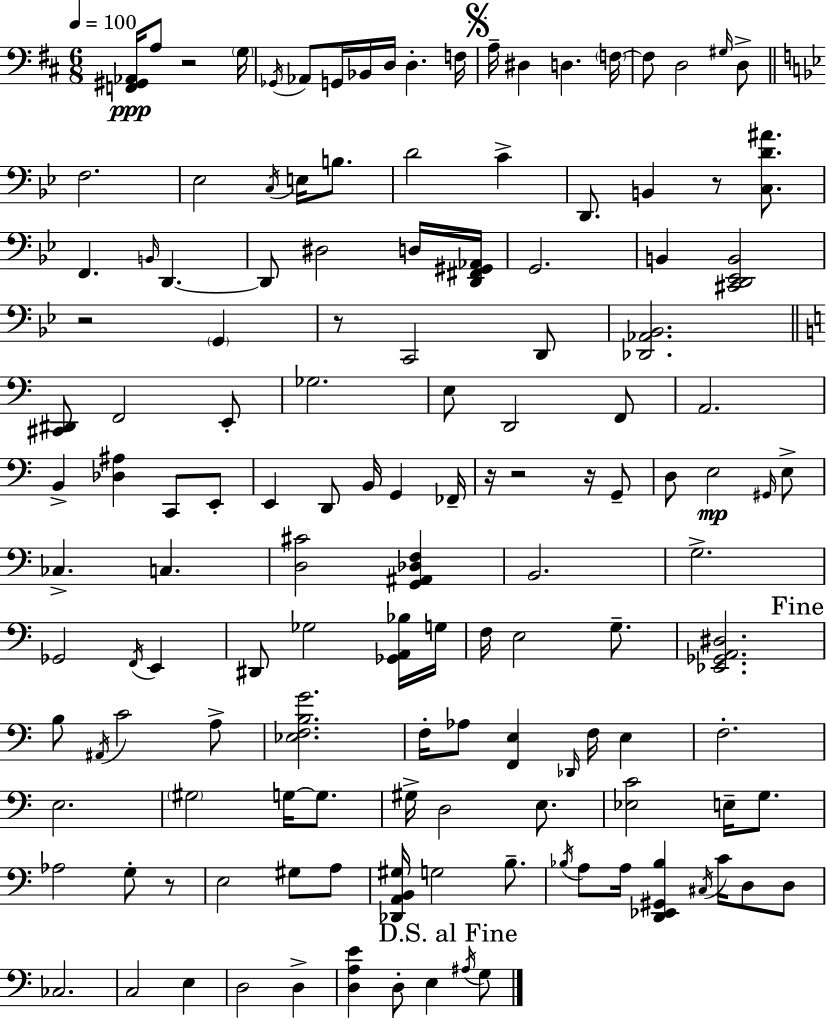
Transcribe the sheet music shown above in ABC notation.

X:1
T:
M:6/8
L:1/8
Q:1/4=100
K:D clef=bass
!ppp![=F,,^G,,_A,,]/2 =A, z4 =G,/2 | {/_G,,/2} _A,, =G,,/2 _B,,/2 D,/2 .D,3 =F,/2 !segno!| !tenuto!A,/2 ^D,2 =D,3 =F,/2- | =F, D,4 {^G,/2} !accent!D, ||
K:Bb clef=bass
F,6 | E,4 {/C,/2} =E,/2 =B,3/2 | D4 !accent!C2 | D,,3/2 =B,,2 z [C,D^A]3/2 |
F,,3 {=B,,/2} D,,3- | D,, ^D,4 =D,/2 [=D,,^F,,^G,,_A,,]/2 | G,,6 | =B,,2 [^C,,D,,E,,=B,,]4 |
z4 G,,2 | z C,,4 D,, | [_D,,_A,,B,,]6 ||
K:Am clef=bass
[^C,,^D,,] F,,4 .E,, | _G,6 | E, D,,4 F,, | A,,6 |
!accent!B,,2 [_D,^A,]2 C,, .E,, | E,,2 D,, B,,/2 G,,2 !tenuto!_F,,/2 | z/2 z4 z/2 !tenuto!G,, | D, !mp!E,4 {^G,,/2} !accent!E, |
!accent!_C,3 =C,3 | [D,^C]4 [G,,^A,,_D,F,]2 | B,,6 | !accent!G,6 |
_G,,4 {/F,,/2} E,,2 | ^D,, _G,4 [_G,,A,,_B,]/2 =G,/2 | F,/2 E,4 !tenuto!G,3/2 | [_E,,_G,,A,,^D,]6 "^Fine"|
B, {/^A,,/2} C4 !accent!=A, | [_E,F,B,G]6 | .F,/2 _A, [F,,E,]2 {_D,,/2} F,/2 E,2 | .F,6 |
E,6 | ^G,4 =G,/2- =G,3/2 | !accent!^G,/2 D,4 E,3/2 | [_E,C]4 !tenuto!=E,/2 G,3/2 |
_A,4 .G, z | E,4 ^G, A, | [_D,,A,,B,,^G,]/2 =G,4 !tenuto!B,3/2 | {/_B,/2} A, A,/2 [D,,_E,,^G,,_B,]2 {/^C,/2} =C/2 D, D, |
_C,6 | C,4 E,2 | D,4 !accent!D,2 | [D,A,E]2 .D, E,2 {/^A,/2} G, "^D.S. al Fine"|]